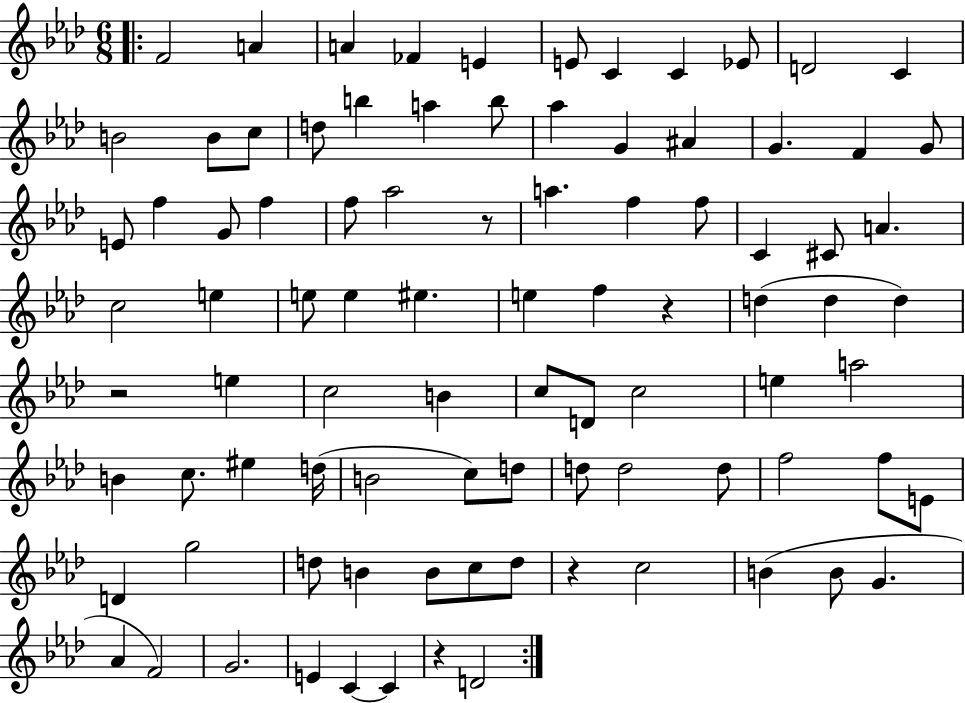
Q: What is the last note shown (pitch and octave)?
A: D4